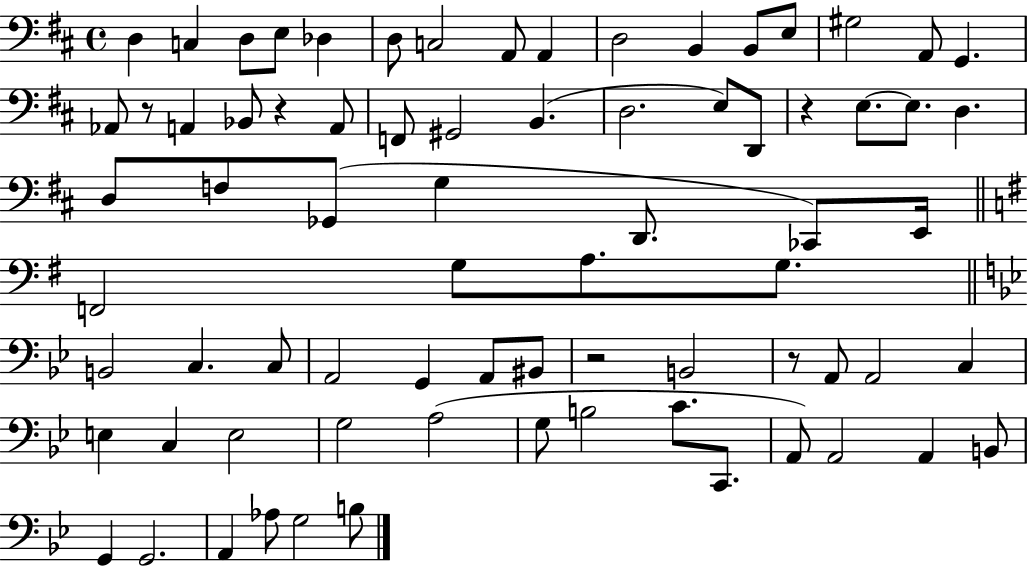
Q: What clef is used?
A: bass